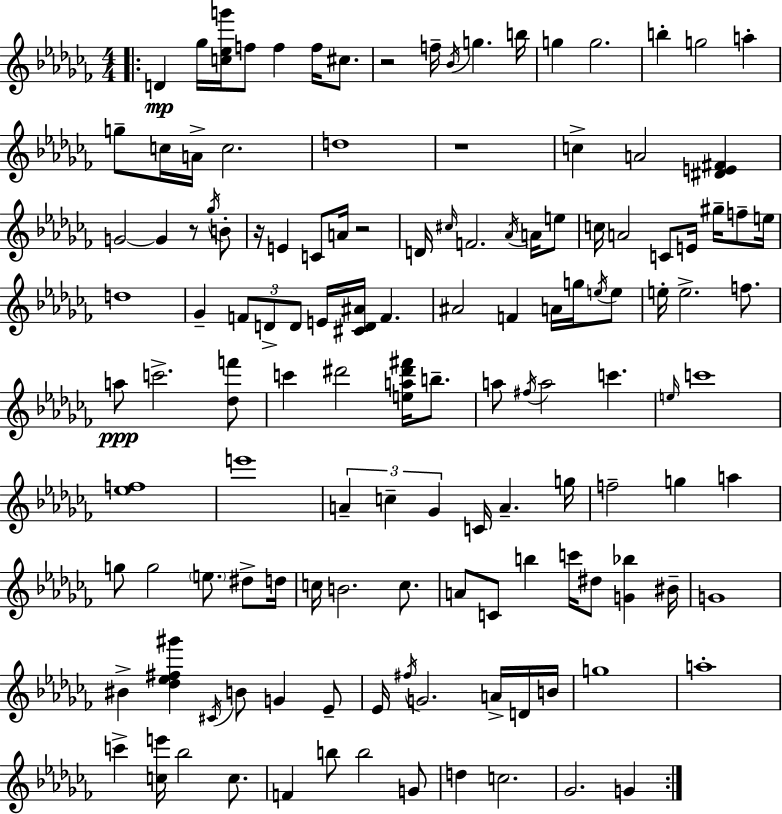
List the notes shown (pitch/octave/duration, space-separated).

D4/q Gb5/s [C5,Eb5,G6]/s F5/e F5/q F5/s C#5/e. R/h F5/s {Bb4/s} G5/q. B5/s G5/q G5/h. B5/q G5/h A5/q G5/e C5/s A4/s C5/h. D5/w R/w C5/q A4/h [D#4,E4,F#4]/q G4/h G4/q R/e {Gb5/s} B4/e R/s E4/q C4/e A4/s R/h D4/s {C#5/s} F4/h. {Ab4/s} A4/s E5/e C5/s A4/h C4/e E4/s G#5/s F5/e E5/s D5/w Gb4/q 3(F4/e D4/e D4/e) E4/s [C#4,D4,A#4]/s F4/q. A#4/h F4/q A4/s G5/s {E5/s} E5/e E5/s E5/h. F5/e. A5/e C6/h. [Db5,F6]/e C6/q D#6/h [E5,A5,D#6,F#6]/s B5/e. A5/e {F#5/s} A5/h C6/q. {E5/s} C6/w [Eb5,F5]/w E6/w 3(A4/q C5/q Gb4/q) C4/s A4/q. G5/s F5/h G5/q A5/q G5/e G5/h E5/e. D#5/e D5/s C5/s B4/h. C5/e. A4/e C4/e B5/q C6/s D#5/e [G4,Bb5]/q B#4/s G4/w B#4/q [Db5,Eb5,F#5,G#6]/q {C#4/s} B4/e G4/q Eb4/e Eb4/s {F#5/s} G4/h. A4/s D4/s B4/s G5/w A5/w C6/q [C5,E6]/s Bb5/h C5/e. F4/q B5/e B5/h G4/e D5/q C5/h. Gb4/h. G4/q